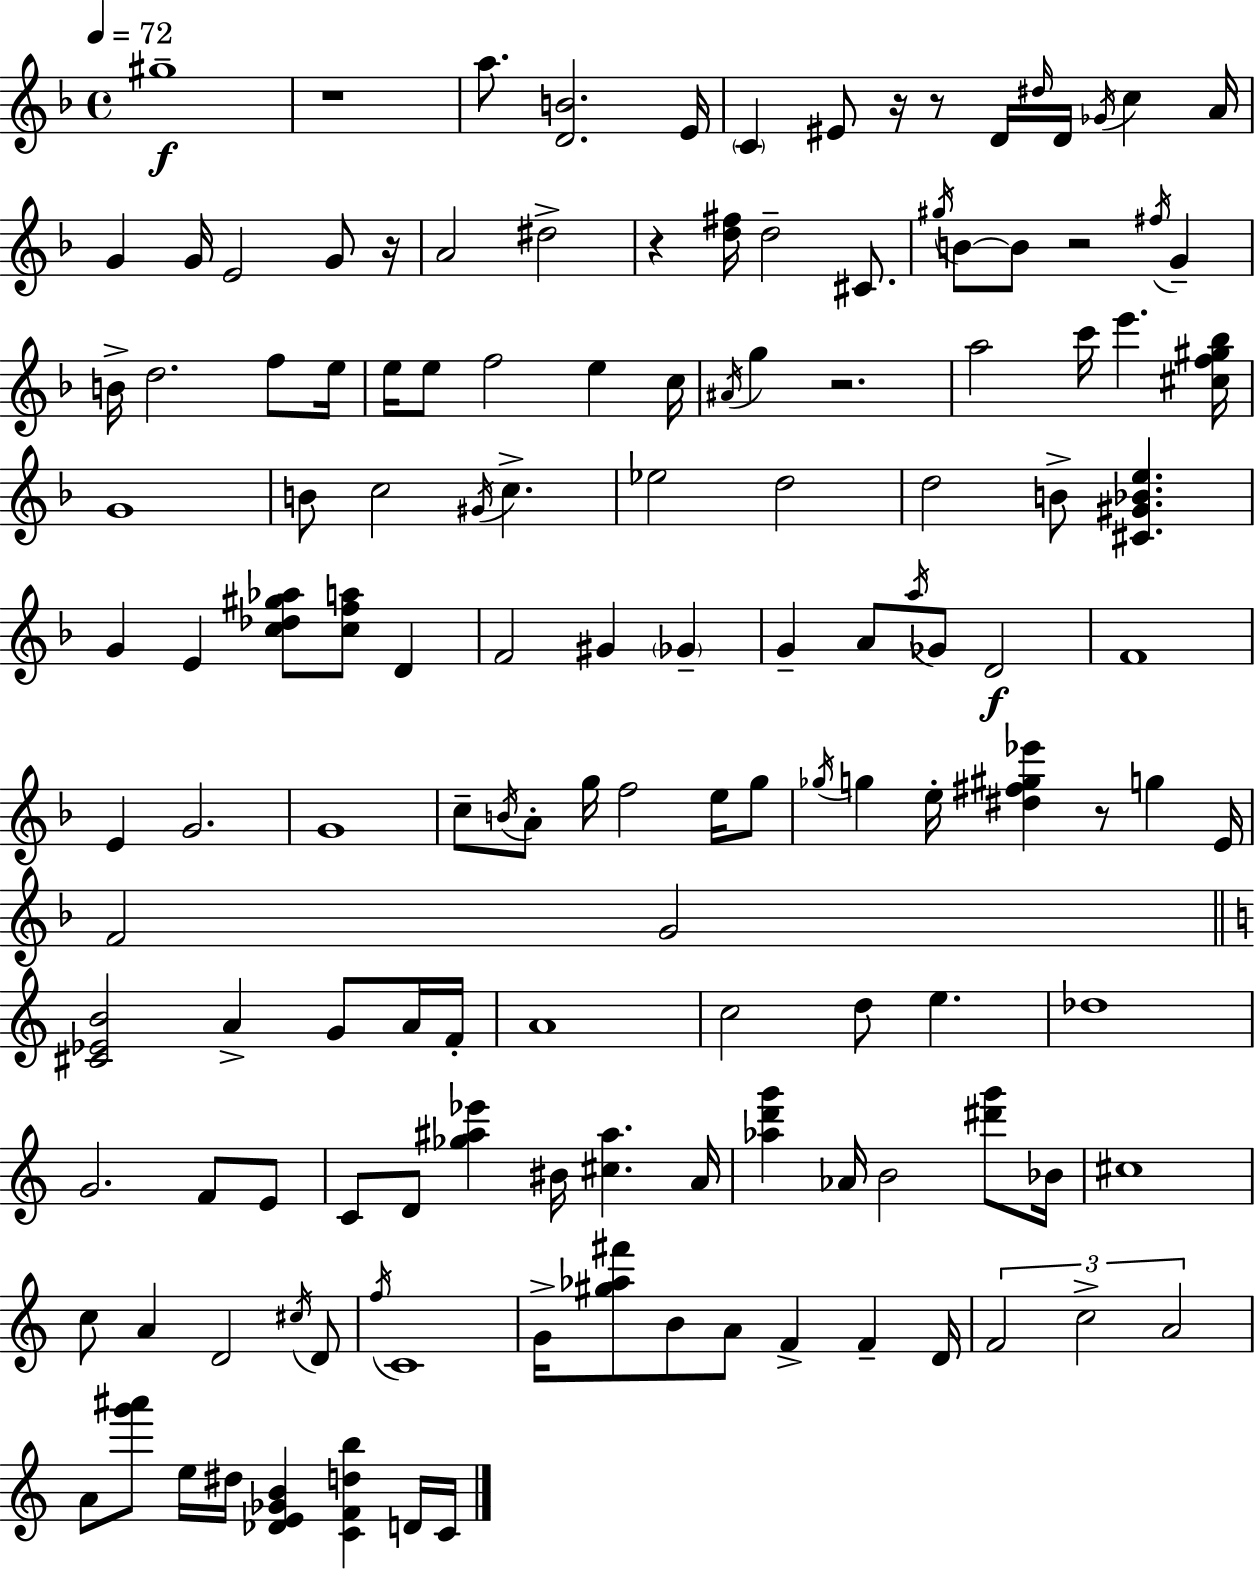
X:1
T:
M:C
L:1/8
Q:1/4=72
K:Dm
!f!!tenuto!^g8 | z8 | a3/2 [D=B]6 E/2 | C2 ^E z/2 z D/2 {^d/2} =D/2 {/_G/2} c2 A/2 |
G2 G/2 E4 G z/2 | A4 !accent!^d4 | z2 [d^f]/2 !tenuto!d4 ^C3/2 | {/^g/2} =B- =B z4 {/^f/2} !tenuto!=G2 |
!accent!=B/2 d6 f e/2 | e/2 e f4 e2 c/2 | {/^A/2} g2 z6 | a4 c'/2 e'3 [^cf^gb]/2 |
G8 | =B c4 {/^G/2} !accent!c3 | _e4 d4 | d4 !accent!=B [^C^G_Be]3 |
G2 E2 [c_d^g_a] [cf=a] =D2 | F4 ^G2 !tenuto!_G2 | !tenuto!G2 A {/a/2} _G !f!D4 | F8 |
E2 G6 | G8 | !tenuto!c {/=B/2} .A g/2 f4 e/2 g | {/_g/2} =g2 .e/2 [^d^f^g_e']2 z =g2 =E/2 |
F4 G4 ||
K:Am
[^C_EB]4 !accent!A2 G A/2 .F/2 | A8 | c4 d e3 | _d8 |
G6 F E | C D [_g^a_e']2 ^B/2 [^c^a]3 =A/2 | [_ad'g']2 _A/2 B4 [^d'g'] _B/2 | ^c8 |
c A2 D4 {/^c/2} D | {/f/2} C8 | !accent!G/2 [^g_a^f'] B =A !accent!=F2 !tenuto!=F2 D/2 | (3F4 !accent!c4 A4 |
A [g'^a'] e/2 ^d/2 [_DE_GB]2 [CF=db]2 =D/2 C/2 |]